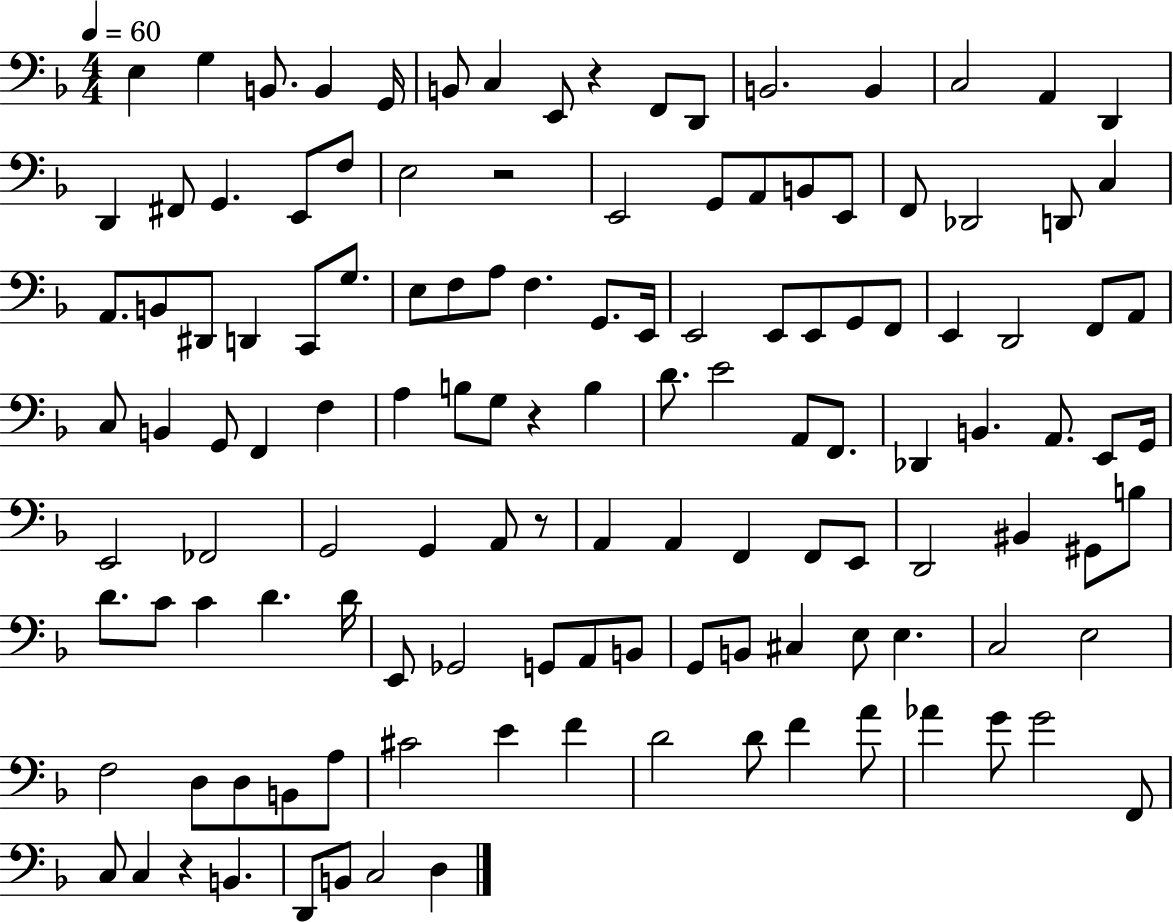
X:1
T:
M:4/4
L:1/8
Q:1/4=60
K:F clef=bass
E,2 G,2 =B,,3/2 =B,,2 G,,/2 | =B,, C,2 E,, z2 F,, D,, | =B,,6 =B,,2 | C,4 A,,2 D,,2 |
D,,2 ^F,, G,,3 E,, =F, | E,4 z4 | E,,4 G,, A,, =B,, E,, | F,, _D,,4 =D,, C,2 |
A,,3/2 =B,, ^D,, =D,,2 C,, G,3/2 | E, F, A, F,3 G,,3/2 E,,/2 | E,,4 E,, E,, G,, F,, | E,,2 D,,4 F,, A,, |
C, =B,,2 G,, F,,2 F,2 | A,2 =B, G, z2 =B,2 | D3/2 E4 A,, F,,3/2 | _D,,2 =B,,3 A,,3/2 E,, G,,/2 |
E,,4 _F,,4 | G,,4 G,,2 A,, z | A,,2 A,,2 F,,2 F,, E,, | D,,4 ^B,,2 ^G,, =B, |
D3/2 C C2 D3 D/2 | E,, _G,,4 =G,, A,, =B,, | G,, =B,, ^C,2 E, E,3 | C,4 E,4 |
F,4 D, D, =B,, A, | ^C4 E2 F2 | D4 D F2 A | _A2 G G4 F,, |
C, C,2 z2 =B,,3 | D,, =B,, C,4 D,2 |]